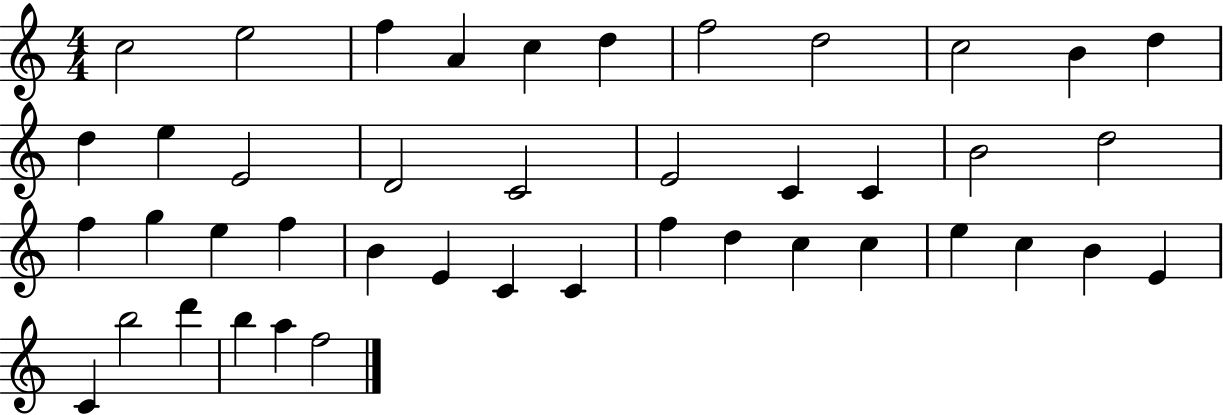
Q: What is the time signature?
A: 4/4